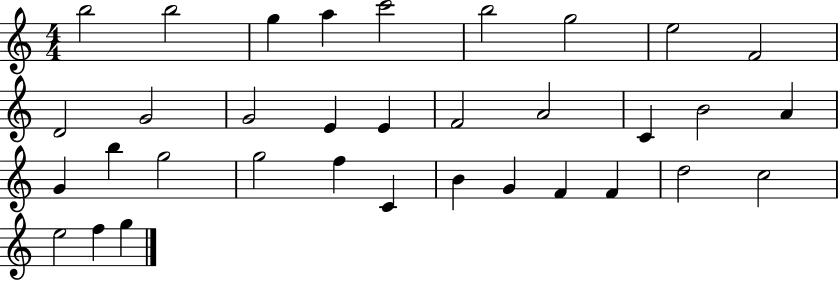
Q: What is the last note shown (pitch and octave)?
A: G5